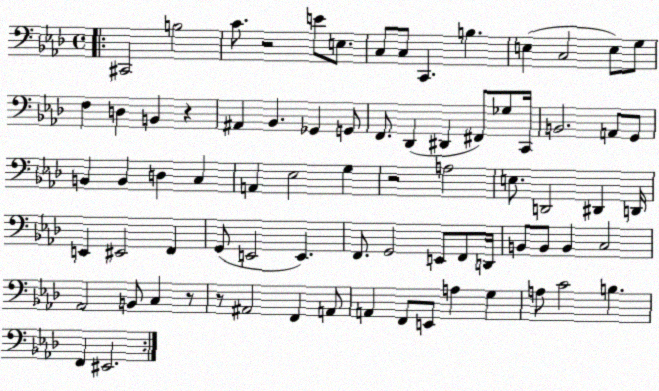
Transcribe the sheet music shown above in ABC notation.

X:1
T:
M:C
L:1/8
K:Ab clef=bass
|: ^C,,4 =B,4 | C3/2 z4 =E =E,3/2 | C, C, C,,3 =B,3 | (=E,2 C,4 =E,) G, |
F,2 =D,2 =B,,2 z2 | ^A,,2 B,,3 _G,,2 =G,, | F,,3/2 (D,,2 ^D,,2 ^F,,) _G, C,,/2 | =B,,6 =A,, G,, |
=B,,2 =B,,2 =D,2 C,2 | =A,,2 E,4 G,2 | z4 =A,4 | =E,3/2 =D,,4 ^D,,2 =D,,/2 |
=E,,2 ^E,,4 F,,2 | (G,, =E,,4 =E,,3) | F,,3/2 G,,4 =E,, F,, =D,,/2 | =B,, =B,, =B,,2 C,4 |
A,,4 =B,, C,2 z | z ^A,,4 F,,2 =A,, | =A,,2 F,, =E,, =A,2 G,2 | =A, C4 =B,3 |
F,,2 ^E,,6 :|